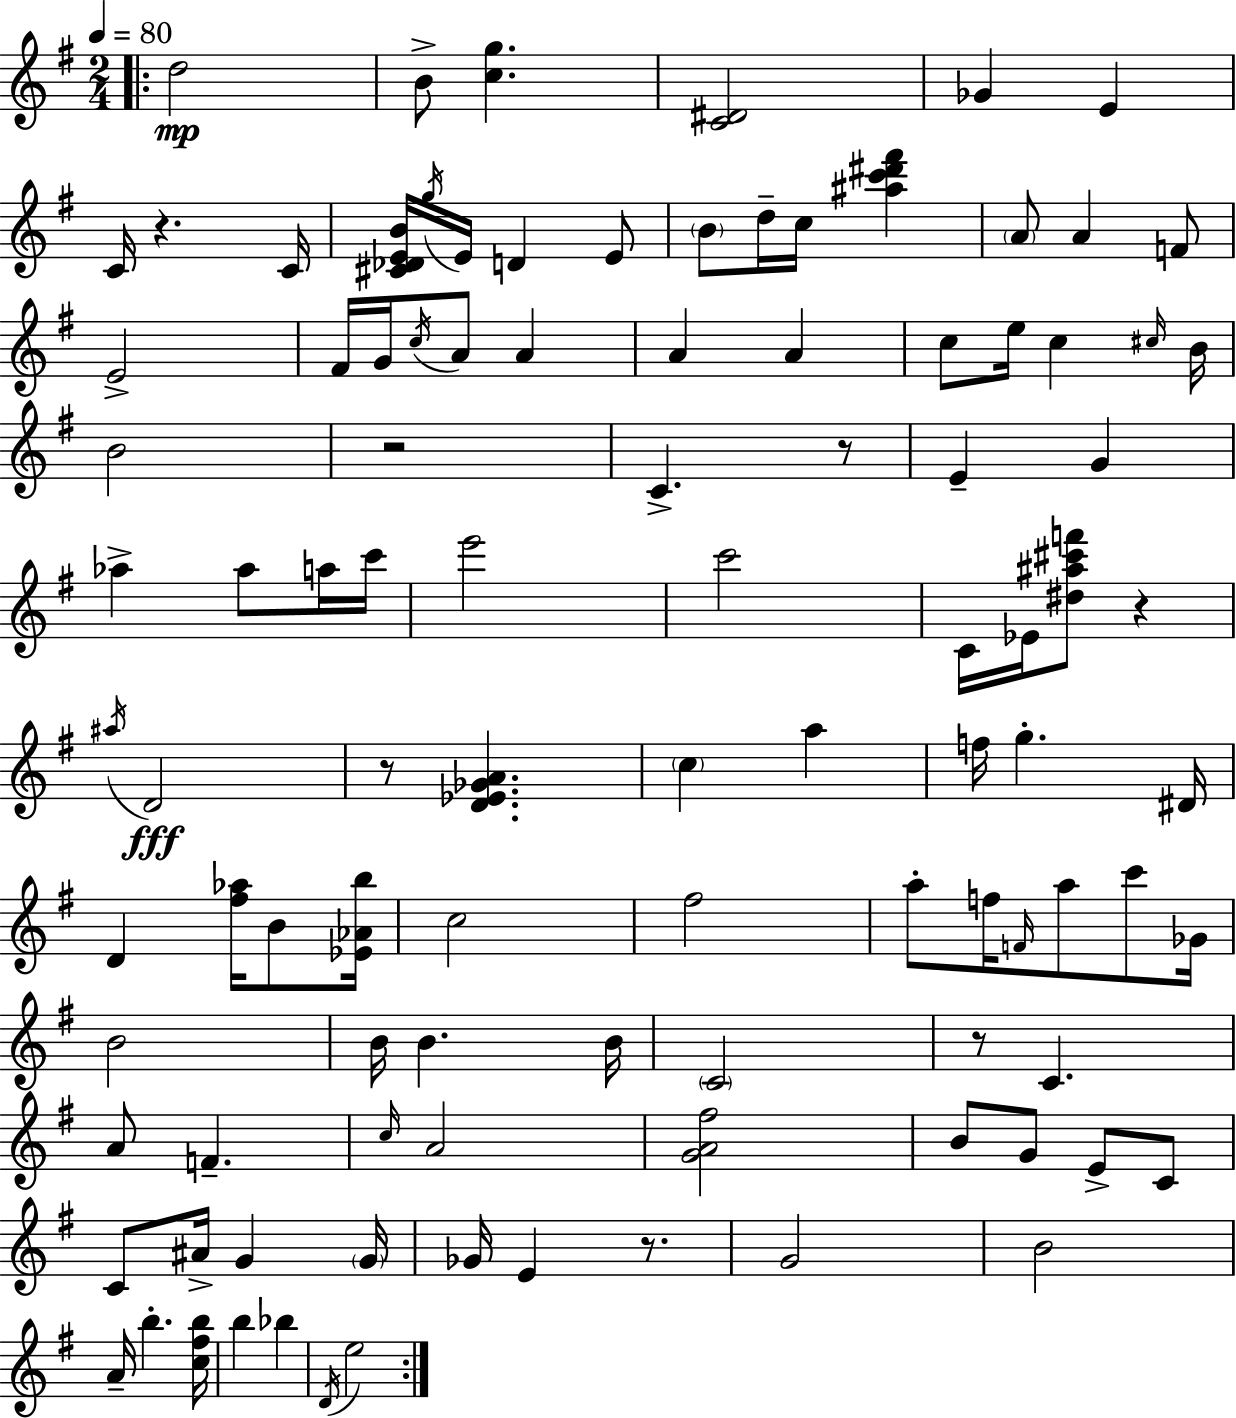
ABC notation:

X:1
T:
M:2/4
L:1/8
Q:1/4=80
K:Em
|: !mp!d4 | !accent!B [cg]3 | [C^D]4 | _G2 E2 |
C/2 z3 C/2 | [^C_DEB]/2 {/g/2} E/2 =D2 E | B !tenuto!d/2 c/2 [^ac'^d'f']2 | A A2 =F |
!accent!E4 | F/2 G/2 {/c/2} A A2 | A2 A2 | c e/2 c2 {^c/2} B/2 |
B4 | z4 | !accent!C3 z | !tenuto!E2 G2 |
!accent!_a2 _a =a/2 c'/2 | e'4 | c'4 | C/2 _E/2 [^d^a^c'=f'] z2 |
{/^a/2} !fff!D4 | z [D_E_GA]3 | c2 a2 | =f/2 .g3 ^D/2 |
D2 [f_a]/2 B [_E_Ab]/2 | c4 | f4 | .a =f/2 {=F/2} a c' _G/2 |
B4 | B/2 B3 B/2 | C4 | z C3 |
A !tenuto!=F3 | {c/2} A4 | [GAf]4 | B G !accent!E C |
C !accent!^A/2 G2 G/2 | _G/2 E2 z3/2 | G4 | B4 |
!tenuto!A/2 .b3 [cfb]/2 | b2 _b2 | {/D/2} e4 :|